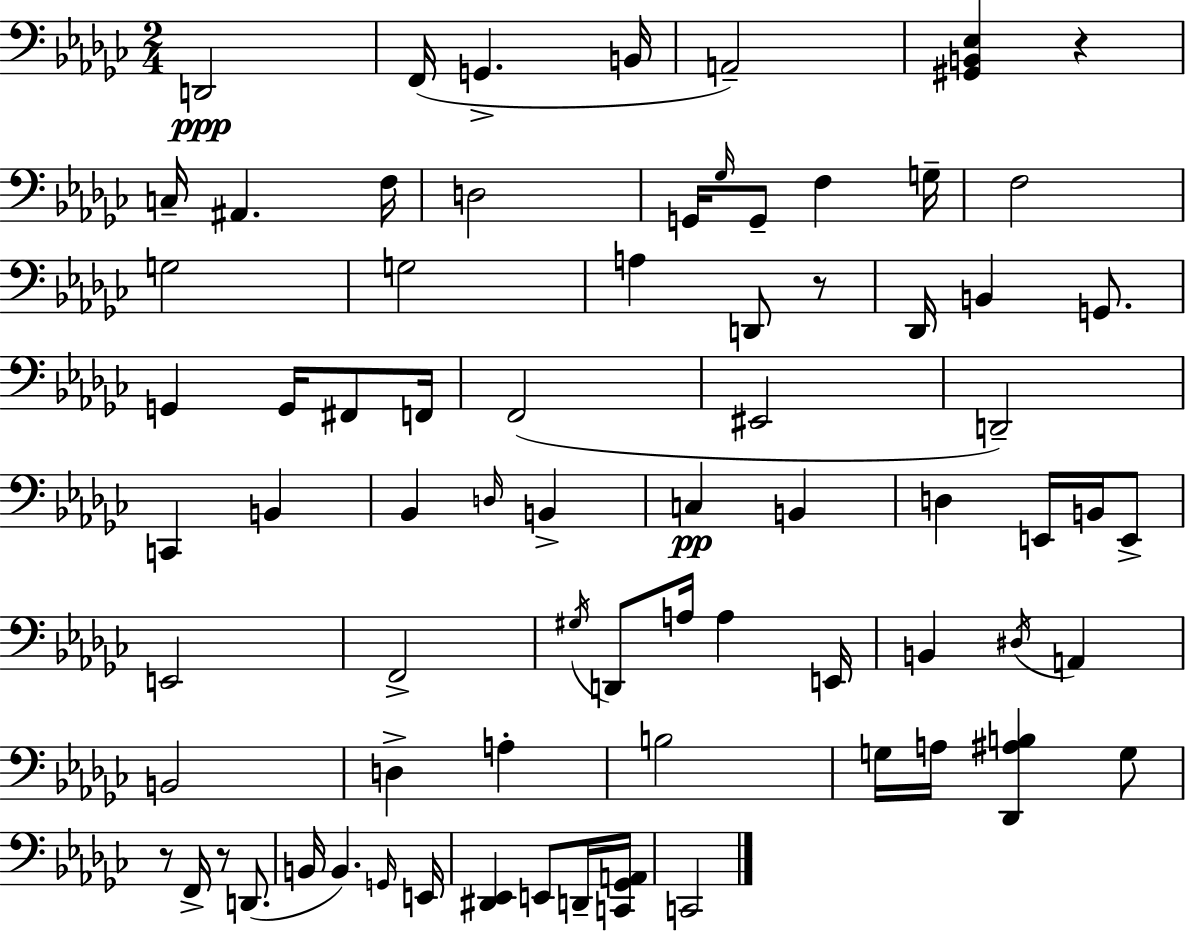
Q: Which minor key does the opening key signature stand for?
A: Eb minor